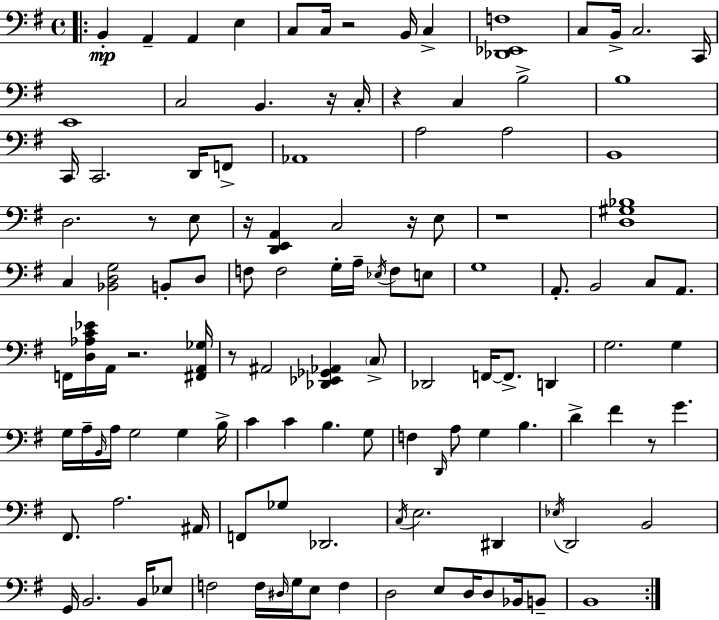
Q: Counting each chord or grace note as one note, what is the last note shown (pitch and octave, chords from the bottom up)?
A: B2